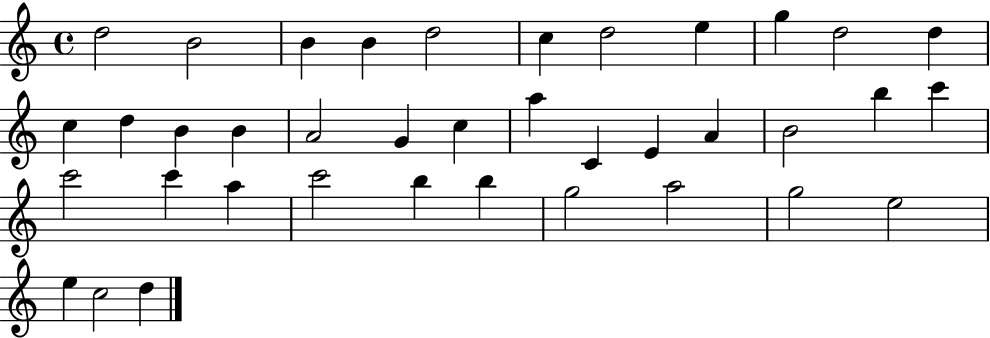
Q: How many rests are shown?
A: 0